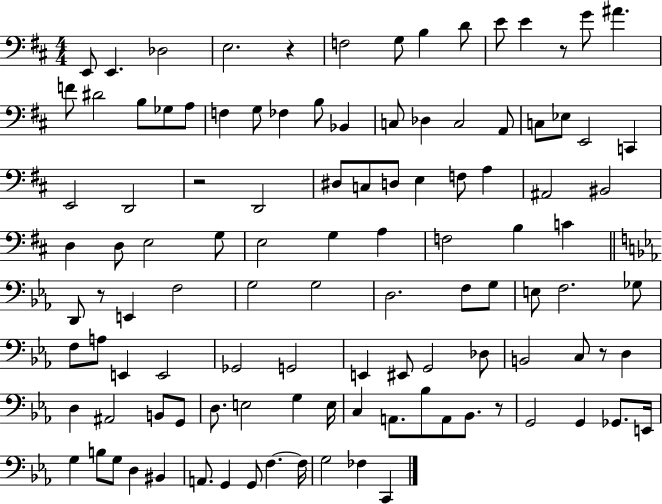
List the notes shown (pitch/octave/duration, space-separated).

E2/e E2/q. Db3/h E3/h. R/q F3/h G3/e B3/q D4/e E4/e E4/q R/e G4/e A#4/q. F4/e D#4/h B3/e Gb3/e A3/e F3/q G3/e Fb3/q B3/e Bb2/q C3/e Db3/q C3/h A2/e C3/e Eb3/e E2/h C2/q E2/h D2/h R/h D2/h D#3/e C3/e D3/e E3/q F3/e A3/q A#2/h B#2/h D3/q D3/e E3/h G3/e E3/h G3/q A3/q F3/h B3/q C4/q D2/e R/e E2/q F3/h G3/h G3/h D3/h. F3/e G3/e E3/e F3/h. Gb3/e F3/e A3/e E2/q E2/h Gb2/h G2/h E2/q E#2/e G2/h Db3/e B2/h C3/e R/e D3/q D3/q A#2/h B2/e G2/e D3/e. E3/h G3/q E3/s C3/q A2/e. Bb3/e A2/e Bb2/e. R/e G2/h G2/q Gb2/e. E2/s G3/q B3/e G3/e D3/q B#2/q A2/e. G2/q G2/e F3/q. F3/s G3/h Fb3/q C2/q